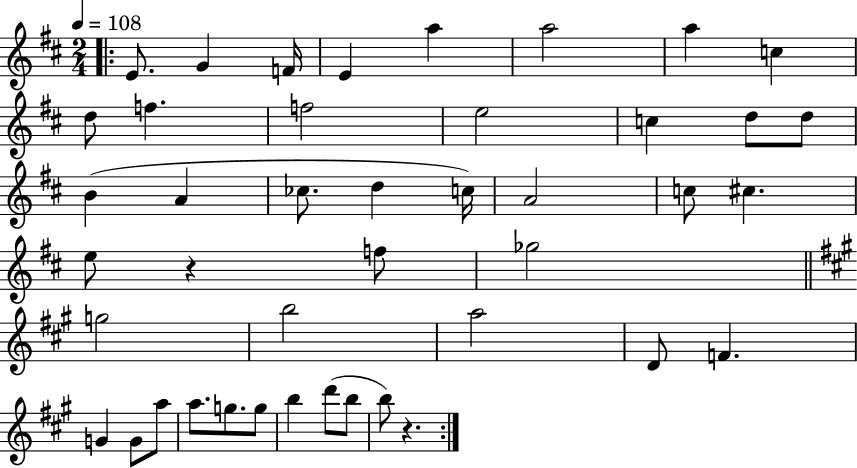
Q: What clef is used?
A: treble